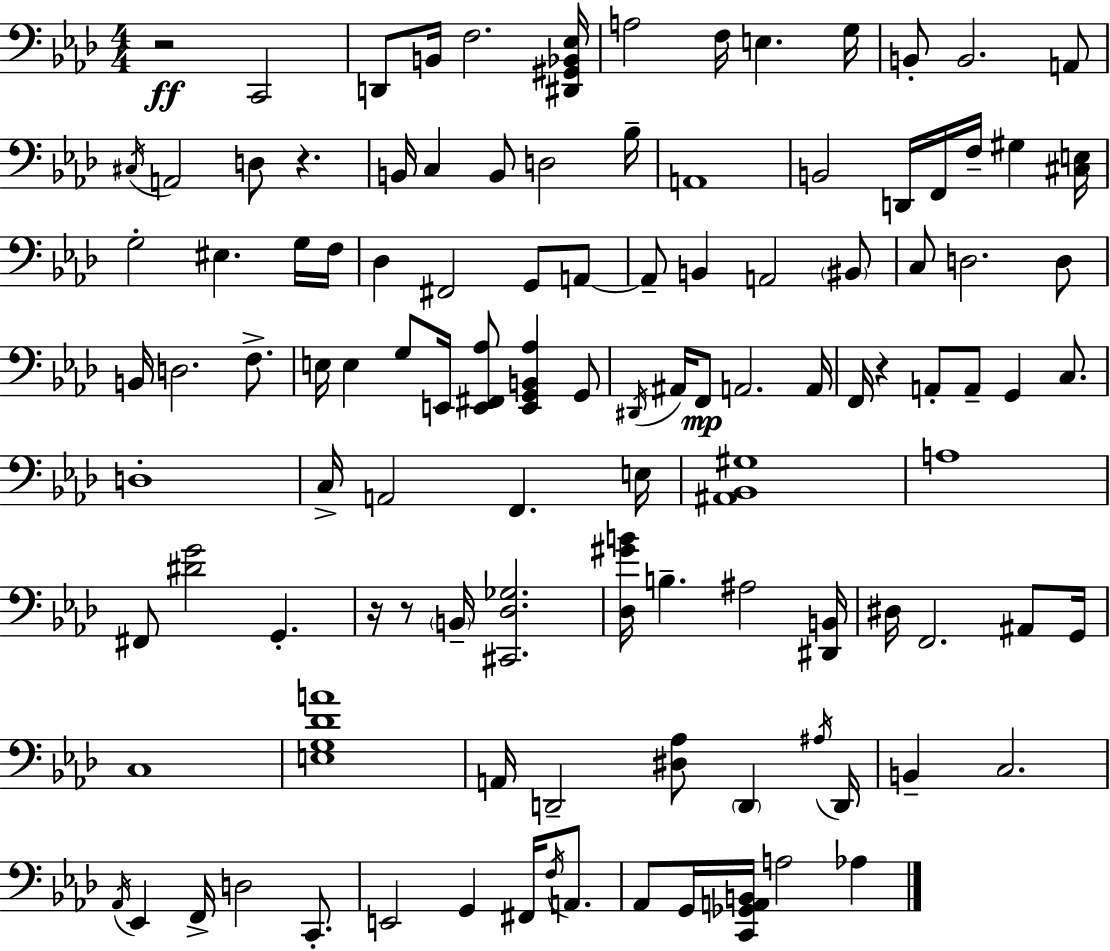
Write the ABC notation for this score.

X:1
T:
M:4/4
L:1/8
K:Fm clef=bass
!ff!z4 C,,4 | =D,, =B,,/2 F,6 [^D,,^G,,_B,,E,]/2 | =A,4 F,/2 =E,3 G,/2 | .=B,, =B,,6 =A,, |
{/^C,/2} =A,,4 =D, z3 | =B,,/2 C,2 =B,, =D,4 !tenuto!_B,/2 | =A,,8 | =B,,4 =D,,/2 F,,/2 !tenuto!F,/2 ^G,2 [^C,=E,]/2 |
.G,4 ^E,3 G,/2 F,/2 | D,2 ^F,,4 G,, =A,,- | !tenuto!=A,, =B,,2 =A,,4 ^B,, | C, =D,6 =D, |
=B,,/2 =D,6 !accent!F,3/2 | =E,/2 =E,2 G, =E,,/2 [=E,,^F,,A,] [=E,,G,,=B,,A,]2 G,, | {/^D,,/2} ^A,,/2 !mp!F,, =A,,6 =A,,/2 | F,,/2 z2 .=A,, !tenuto!=A,, G,,2 C,3/2 |
.=D,8 | !accent!C,/2 =A,,4 F,,3 =E,/2 | [^A,,B,,^G,]8 | =A,8 |
^F,, [^DG]4 .G,,3 | z/2 z !tenuto!=B,,/2 [^C,,D,_G,]6 | [D,^G=B]/2 !tenuto!=B,3 ^A,4 [^D,,=B,,]/2 | ^D,/2 F,,6 ^A,, G,,/2 |
C,8 | [=E,G,D=A]8 | =A,,/2 !tenuto!=D,,4 [^D,_A,] =D,,2 {/^A,/2} =D,,/2 | !tenuto!=B,,2 C,6 |
{/A,,/2} E,,2 !accent!F,,/2 =D,4 .C,,3/2 | =E,,4 G,,2 ^F,,/2 {/=F,/2} =A,,3/2 | A,, G,,/2 [C,,_G,,=A,,=B,,]/2 =A,4 _A,2 |]